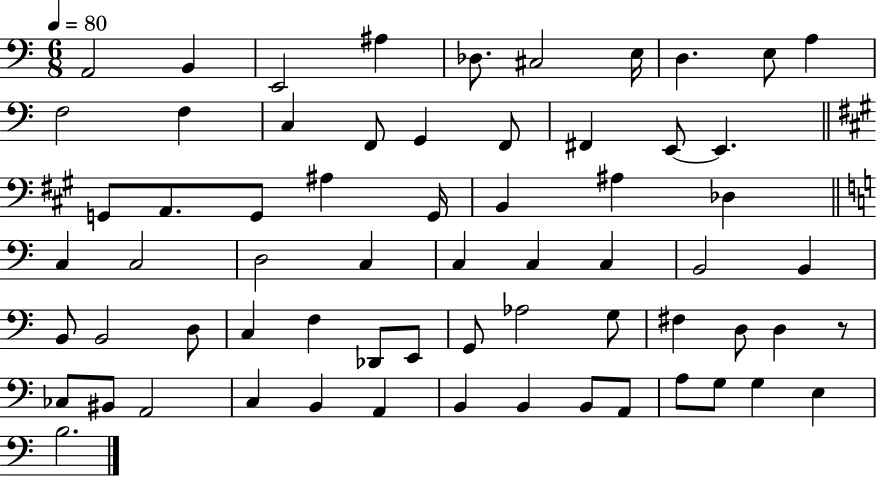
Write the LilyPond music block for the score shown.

{
  \clef bass
  \numericTimeSignature
  \time 6/8
  \key c \major
  \tempo 4 = 80
  a,2 b,4 | e,2 ais4 | des8. cis2 e16 | d4. e8 a4 | \break f2 f4 | c4 f,8 g,4 f,8 | fis,4 e,8~ e,4. | \bar "||" \break \key a \major g,8 a,8. g,8 ais4 g,16 | b,4 ais4 des4 | \bar "||" \break \key c \major c4 c2 | d2 c4 | c4 c4 c4 | b,2 b,4 | \break b,8 b,2 d8 | c4 f4 des,8 e,8 | g,8 aes2 g8 | fis4 d8 d4 r8 | \break ces8 bis,8 a,2 | c4 b,4 a,4 | b,4 b,4 b,8 a,8 | a8 g8 g4 e4 | \break b2. | \bar "|."
}